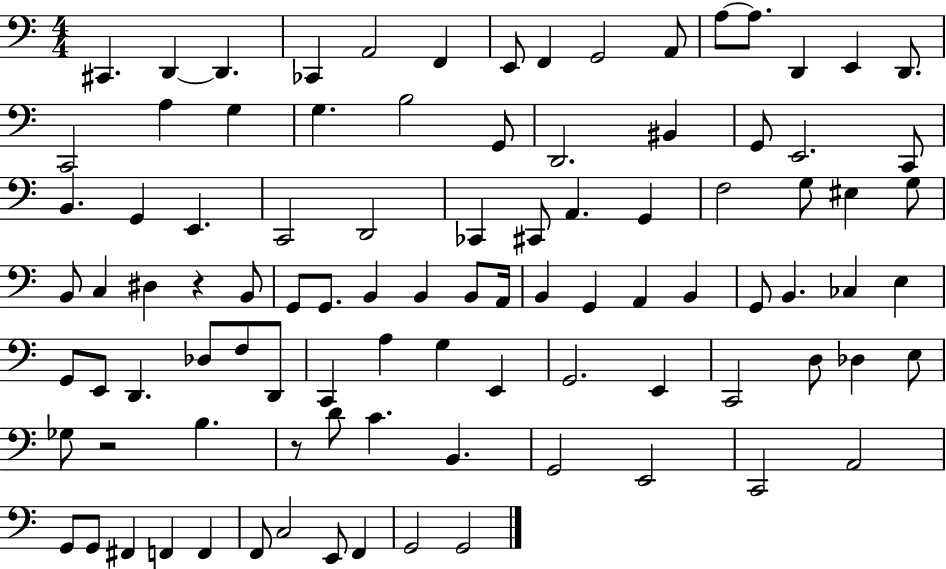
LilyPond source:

{
  \clef bass
  \numericTimeSignature
  \time 4/4
  \key c \major
  cis,4. d,4~ d,4. | ces,4 a,2 f,4 | e,8 f,4 g,2 a,8 | a8~ a8. d,4 e,4 d,8. | \break c,2 a4 g4 | g4. b2 g,8 | d,2. bis,4 | g,8 e,2. c,8 | \break b,4. g,4 e,4. | c,2 d,2 | ces,4 cis,8 a,4. g,4 | f2 g8 eis4 g8 | \break b,8 c4 dis4 r4 b,8 | g,8 g,8. b,4 b,4 b,8 a,16 | b,4 g,4 a,4 b,4 | g,8 b,4. ces4 e4 | \break g,8 e,8 d,4. des8 f8 d,8 | c,4 a4 g4 e,4 | g,2. e,4 | c,2 d8 des4 e8 | \break ges8 r2 b4. | r8 d'8 c'4. b,4. | g,2 e,2 | c,2 a,2 | \break g,8 g,8 fis,4 f,4 f,4 | f,8 c2 e,8 f,4 | g,2 g,2 | \bar "|."
}